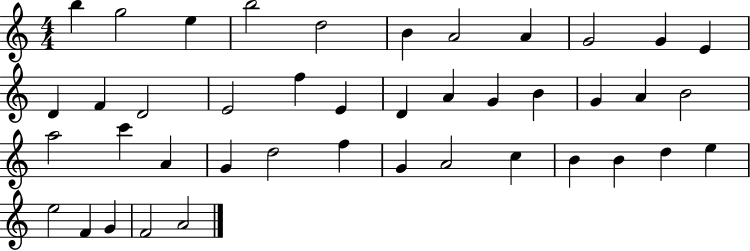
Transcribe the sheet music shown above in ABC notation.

X:1
T:
M:4/4
L:1/8
K:C
b2 g4 e2 | b4 d4 | B2 A4 A2 | G4 G2 E2 |
D2 F2 D4 | E4 f2 E2 | D2 A2 G2 B2 | G2 A2 B4 |
a4 c'2 A2 | G2 d4 f2 | G2 A4 c2 | B2 B2 d2 e2 |
e4 F2 G2 | F4 A4 |]